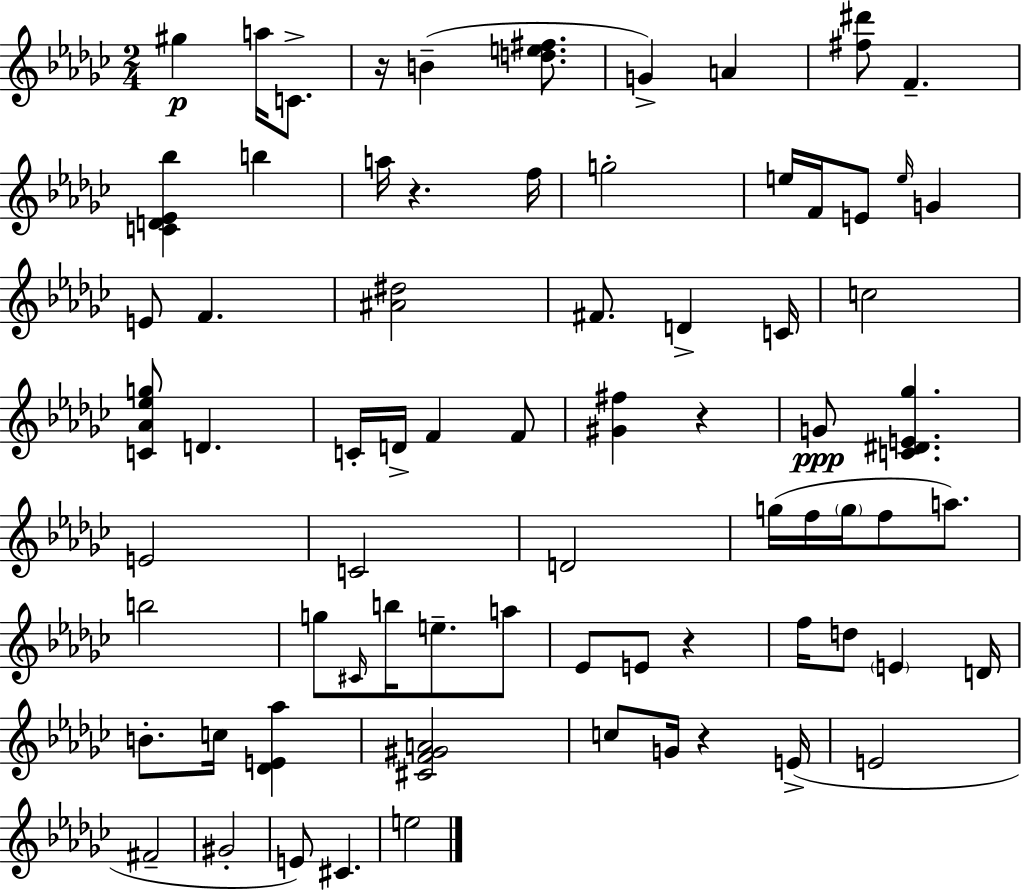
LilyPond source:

{
  \clef treble
  \numericTimeSignature
  \time 2/4
  \key ees \minor
  gis''4\p a''16 c'8.-> | r16 b'4--( <d'' e'' fis''>8. | g'4->) a'4 | <fis'' dis'''>8 f'4.-- | \break <c' d' ees' bes''>4 b''4 | a''16 r4. f''16 | g''2-. | e''16 f'16 e'8 \grace { e''16 } g'4 | \break e'8 f'4. | <ais' dis''>2 | fis'8. d'4-> c'16 | c''2 | \break <c' aes' ees'' g''>8 d'4. | c'16-. d'16-> f'4 f'8 | <gis' fis''>4 r4 | g'8\ppp <c' dis' e' ges''>4. | \break e'2 | c'2 | d'2 | g''16( f''16 \parenthesize g''16 f''8 a''8.) | \break b''2 | g''8 \grace { cis'16 } b''16 e''8.-- a''8 | ees'8 e'8 r4 | f''16 d''8 \parenthesize e'4 d'16 | \break b'8.-. c''16 <des' e' aes''>4 | <cis' f' gis' a'>2 | c''8 g'16 r4 e'16->( | e'2 | \break fis'2-- | gis'2-. | e'8) cis'4. | e''2 | \break \bar "|."
}